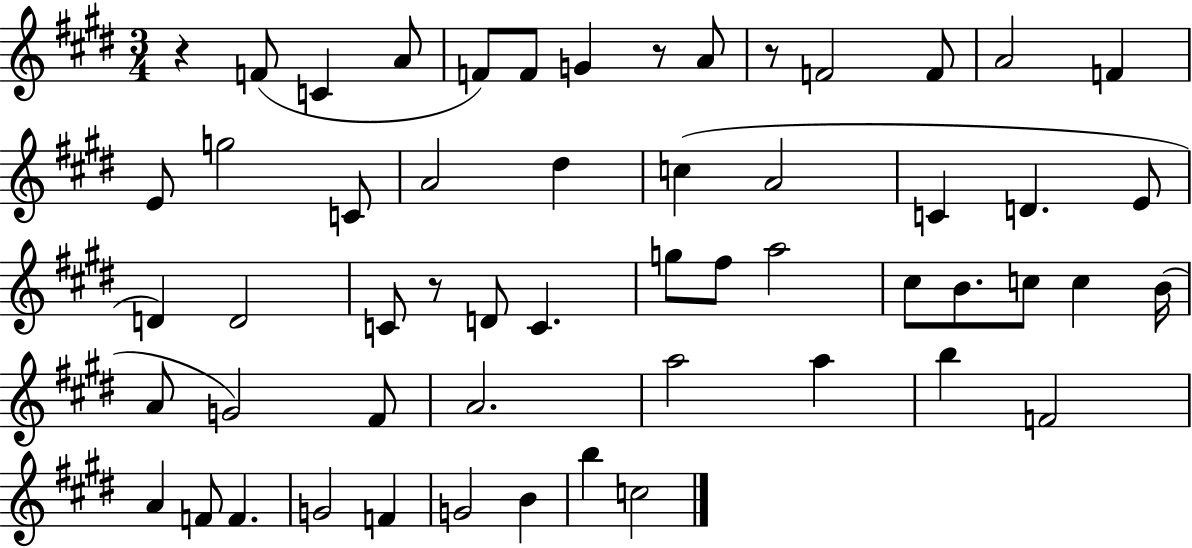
{
  \clef treble
  \numericTimeSignature
  \time 3/4
  \key e \major
  r4 f'8( c'4 a'8 | f'8) f'8 g'4 r8 a'8 | r8 f'2 f'8 | a'2 f'4 | \break e'8 g''2 c'8 | a'2 dis''4 | c''4( a'2 | c'4 d'4. e'8 | \break d'4) d'2 | c'8 r8 d'8 c'4. | g''8 fis''8 a''2 | cis''8 b'8. c''8 c''4 b'16( | \break a'8 g'2) fis'8 | a'2. | a''2 a''4 | b''4 f'2 | \break a'4 f'8 f'4. | g'2 f'4 | g'2 b'4 | b''4 c''2 | \break \bar "|."
}